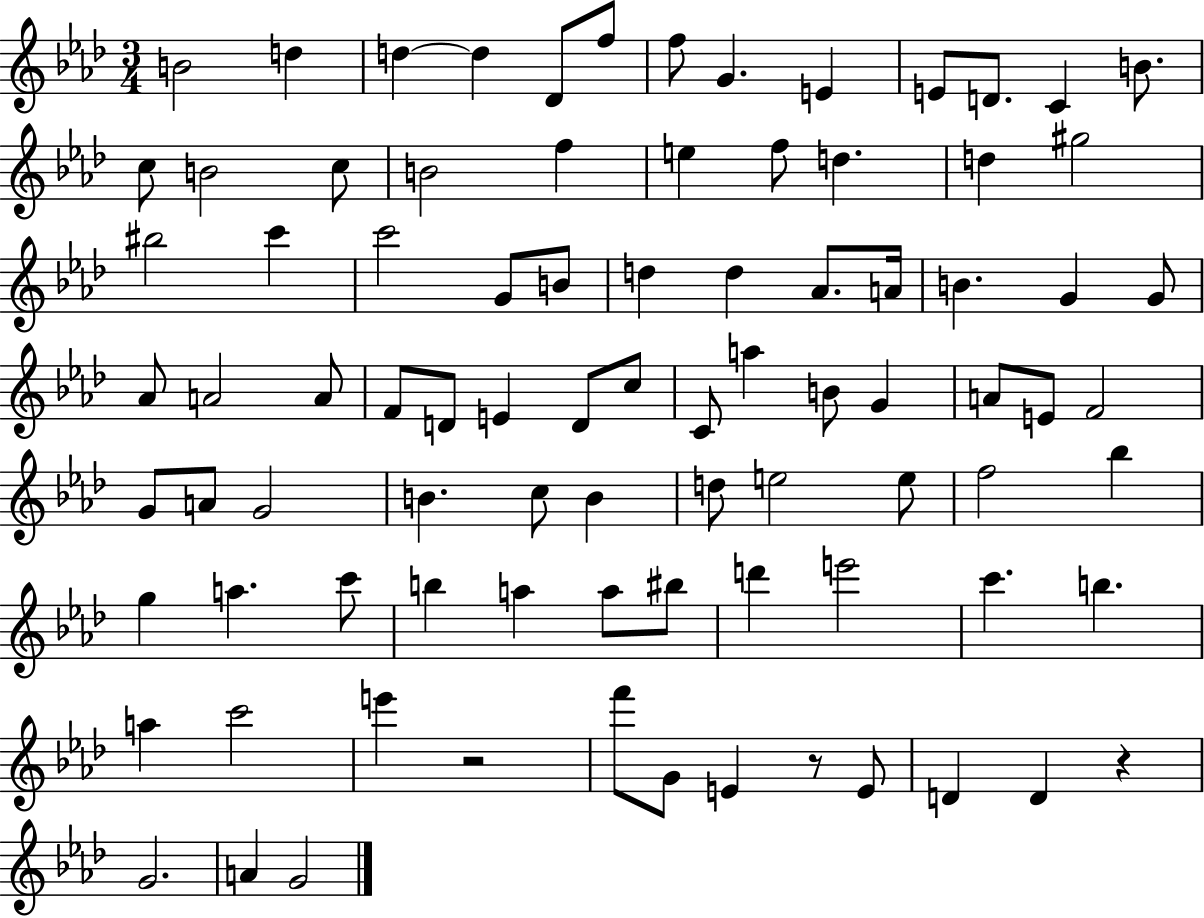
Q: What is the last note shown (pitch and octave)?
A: G4